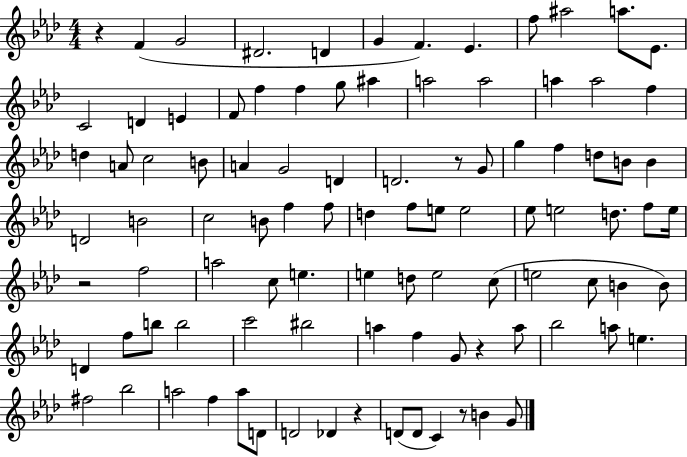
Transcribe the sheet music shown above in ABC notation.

X:1
T:
M:4/4
L:1/8
K:Ab
z2 (F2 G4 | ^D6 =D2 | G2 F3) E3 | f ^a4 =a3/2 E3/2 |
C4 =D2 =E2 | F f2 f2 g ^a2 | =a4 =a4 | =a2 =a4 f2 |
=d2 =A c4 =B | =A2 G4 =D2 | =D6 z G | g2 f2 =d =B =B2 |
=D4 =B4 | c4 =B f2 f | =d2 f =e =e4 | e =e4 =d3/2 f =e/2 |
z4 f4 | =a4 c =e3 | =e2 =d =e4 (c | =e4 c =B2 =B) |
=D2 f =b =b4 | c'4 ^b4 | =a2 f2 G z2 =a | b4 =a =e3 |
^f4 b4 | =a4 f2 =a =D | =D4 _D2 z2 | (=D =D C2) z =B2 G |]